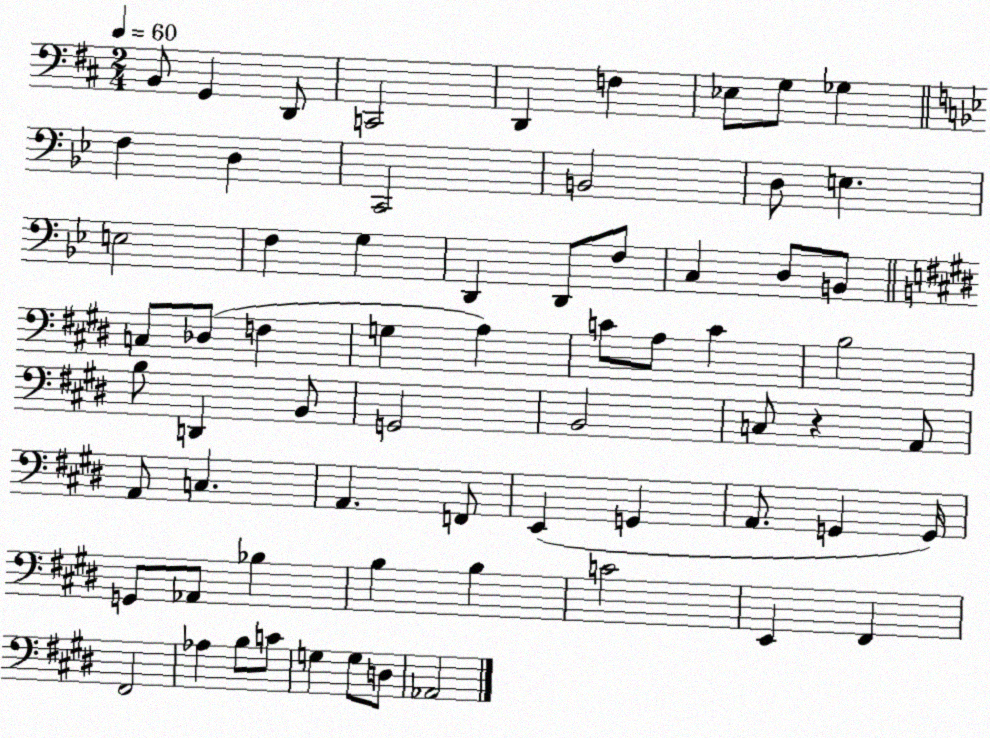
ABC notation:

X:1
T:
M:2/4
L:1/8
Q:1/4=60
K:D clef=bass
B,, G,,2 D,, | =C,,4 | D,,2 =F,2 | _E, G, _G,2 ||
K:Gm clef=bass
F,2 D,2 | C,,4 | =B,,4 | D, =E,3 |
=E,4 | F,2 G,2 | D,,2 D,, F, | C,2 D, =B,, ||
K:E clef=bass
=C, (_D, =F,2 | =G,2 A,2) | =C A, =C2 | B,4 |
B, =D,,2 B,, | =G,,4 | B,,4 | =C, z2 A,, |
A,, =C,3 | A,,3 =F,, | (E,,2 =G,,2 | A,,3/2 =G,,2 =G,,/2) |
=G,, _A,, _B,2 | B,2 B,2 | =C4 | E,,2 F,,2 |
F,,4 | _A,2 B, =C | =G,2 =G, =D, | _A,,4 |]